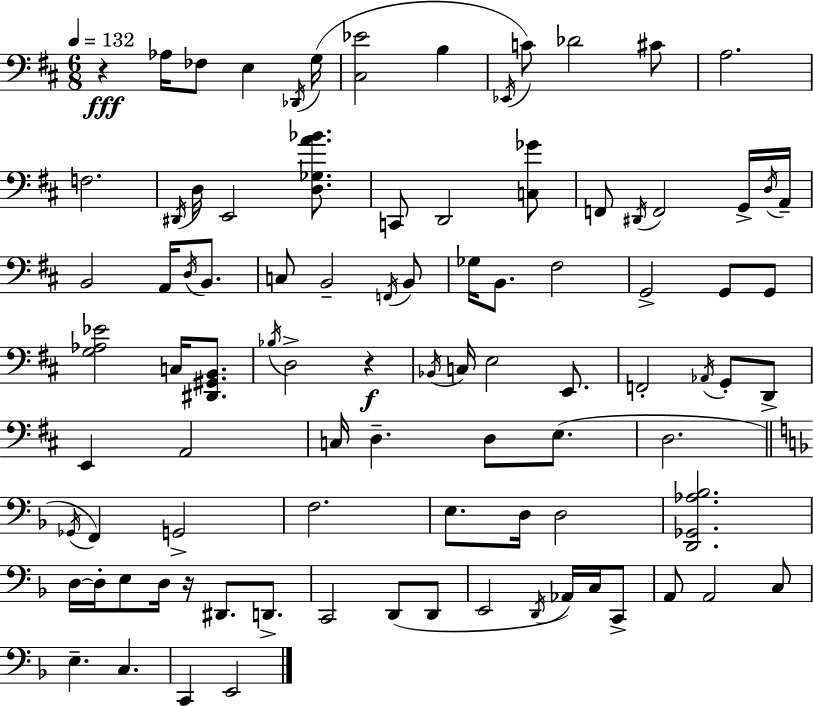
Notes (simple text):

R/q Ab3/s Fb3/e E3/q {Db2/s} G3/s [C#3,Eb4]/h B3/q {Eb2/s} C4/e Db4/h C#4/e A3/h. F3/h. {D#2/s} D3/s E2/h [D3,Gb3,A4,Bb4]/e. C2/e D2/h [C3,Gb4]/e F2/e {D#2/s} F2/h G2/s {D3/s} A2/s B2/h A2/s {D3/s} B2/e. C3/e B2/h {F2/s} B2/e Gb3/s B2/e. F#3/h G2/h G2/e G2/e [G3,Ab3,Eb4]/h C3/s [D#2,G#2,B2]/e. {Bb3/s} D3/h R/q {Bb2/s} C3/s E3/h E2/e. F2/h {Ab2/s} G2/e D2/e E2/q A2/h C3/s D3/q. D3/e E3/e. D3/h. {Gb2/s} F2/q G2/h F3/h. E3/e. D3/s D3/h [D2,Gb2,Ab3,Bb3]/h. D3/s D3/s E3/e D3/s R/s D#2/e. D2/e. C2/h D2/e D2/e E2/h {D2/s} Ab2/s C3/s C2/e A2/e A2/h C3/e E3/q. C3/q. C2/q E2/h